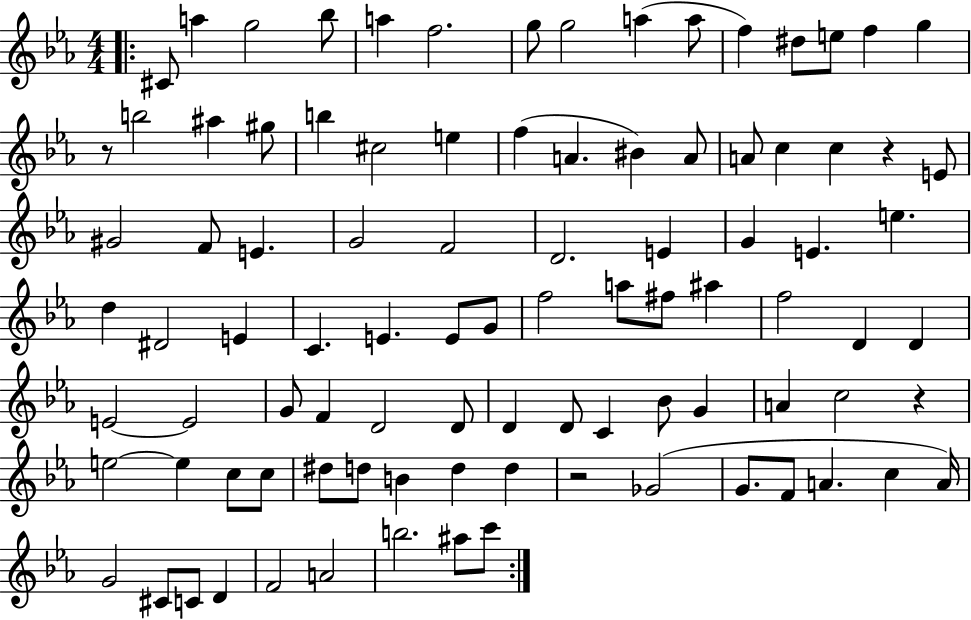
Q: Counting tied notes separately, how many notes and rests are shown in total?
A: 94